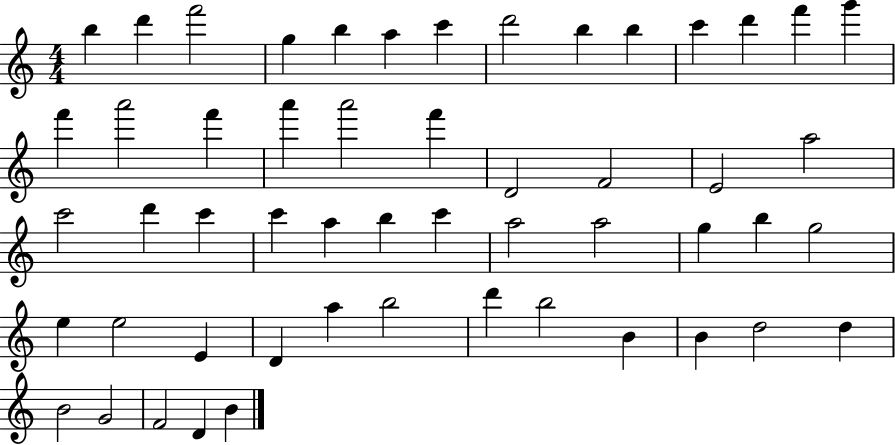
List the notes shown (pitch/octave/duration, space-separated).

B5/q D6/q F6/h G5/q B5/q A5/q C6/q D6/h B5/q B5/q C6/q D6/q F6/q G6/q F6/q A6/h F6/q A6/q A6/h F6/q D4/h F4/h E4/h A5/h C6/h D6/q C6/q C6/q A5/q B5/q C6/q A5/h A5/h G5/q B5/q G5/h E5/q E5/h E4/q D4/q A5/q B5/h D6/q B5/h B4/q B4/q D5/h D5/q B4/h G4/h F4/h D4/q B4/q